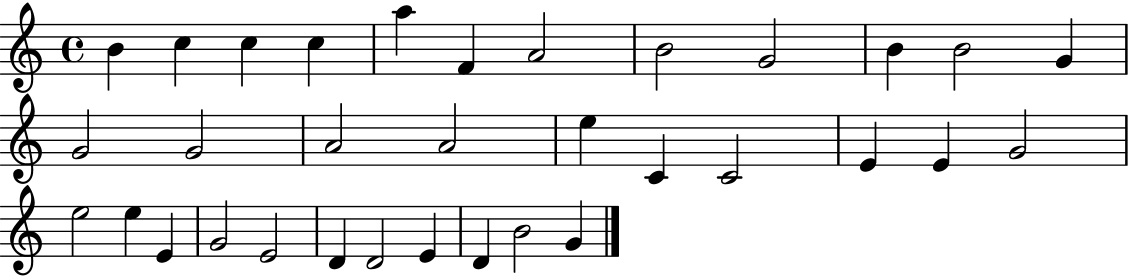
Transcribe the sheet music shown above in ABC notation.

X:1
T:
M:C
L:1/8
K:C
B2 c2 c2 c2 | a2 F2 A4 | B4 G4 | B2 B4 G2 |
G4 G4 | A4 A4 | e2 C2 C4 | E2 E2 G4 |
e4 e2 E2 | G4 E4 | D2 D4 E2 | D2 B4 G2 |]